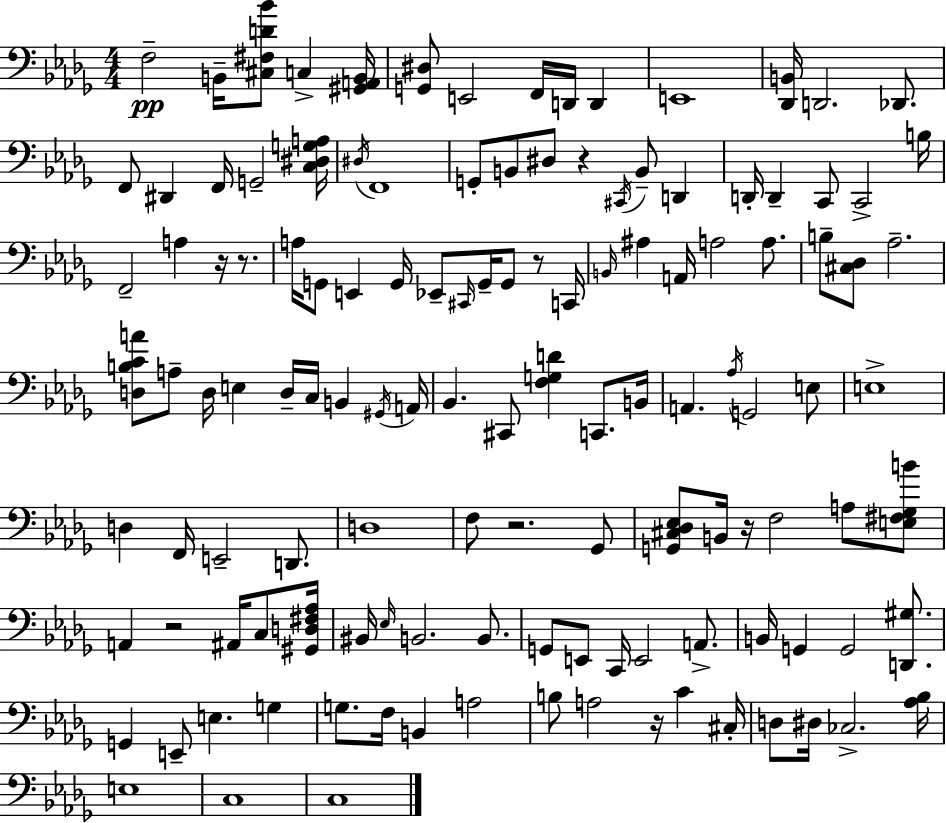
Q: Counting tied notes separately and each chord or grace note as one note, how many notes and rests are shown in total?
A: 126